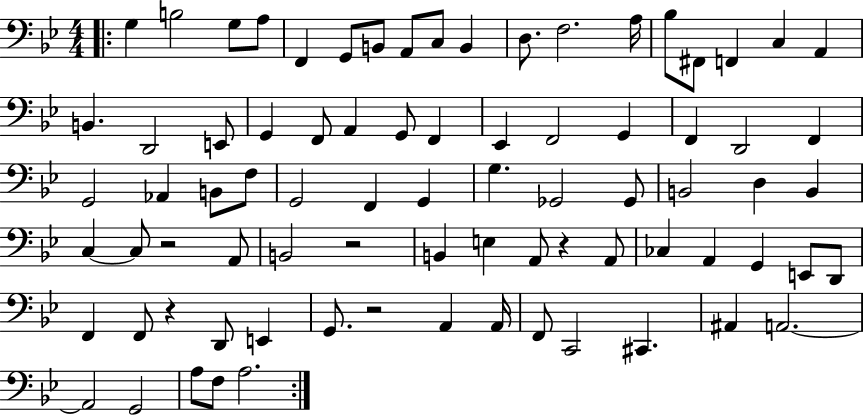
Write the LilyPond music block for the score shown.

{
  \clef bass
  \numericTimeSignature
  \time 4/4
  \key bes \major
  \repeat volta 2 { \bar ".|:" g4 b2 g8 a8 | f,4 g,8 b,8 a,8 c8 b,4 | d8. f2. a16 | bes8 fis,8 f,4 c4 a,4 | \break b,4. d,2 e,8 | g,4 f,8 a,4 g,8 f,4 | ees,4 f,2 g,4 | f,4 d,2 f,4 | \break g,2 aes,4 b,8 f8 | g,2 f,4 g,4 | g4. ges,2 ges,8 | b,2 d4 b,4 | \break c4~ c8 r2 a,8 | b,2 r2 | b,4 e4 a,8 r4 a,8 | ces4 a,4 g,4 e,8 d,8 | \break f,4 f,8 r4 d,8 e,4 | g,8. r2 a,4 a,16 | f,8 c,2 cis,4. | ais,4 a,2.~ | \break a,2 g,2 | a8 f8 a2. | }
}